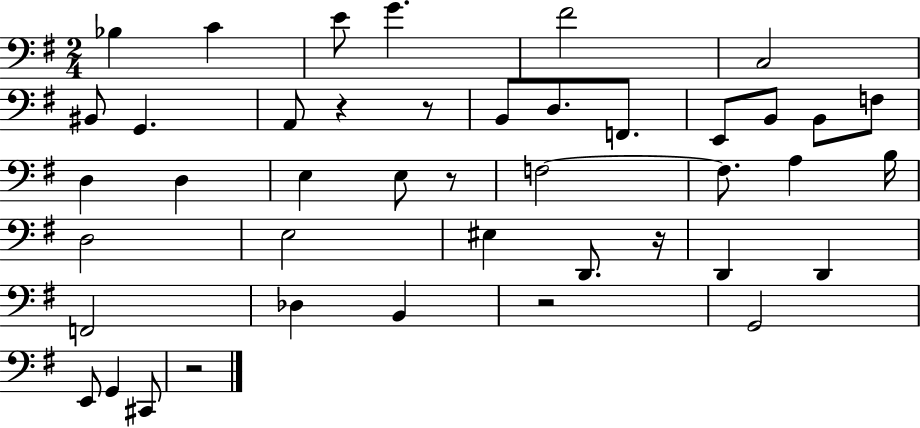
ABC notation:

X:1
T:
M:2/4
L:1/8
K:G clef=bass
_B,2 C2 | E G3 | F4 | C,4 |
^B,, G,,3 | A,, z2 z | B,, D,3/2 =F,,3/2 | E,, B,, B,, =F, |
D,2 D,2 | E,2 E, z | =F,4- | =F,3/2 A,2 B,/2 |
D,4 | E,4 | ^E,2 D,,3/2 z/2 | D,,2 D,,2 |
=F,,4 | _D,2 B,,2 | z4 | G,,4 |
E,, G,,2 ^C,, | z4 |]